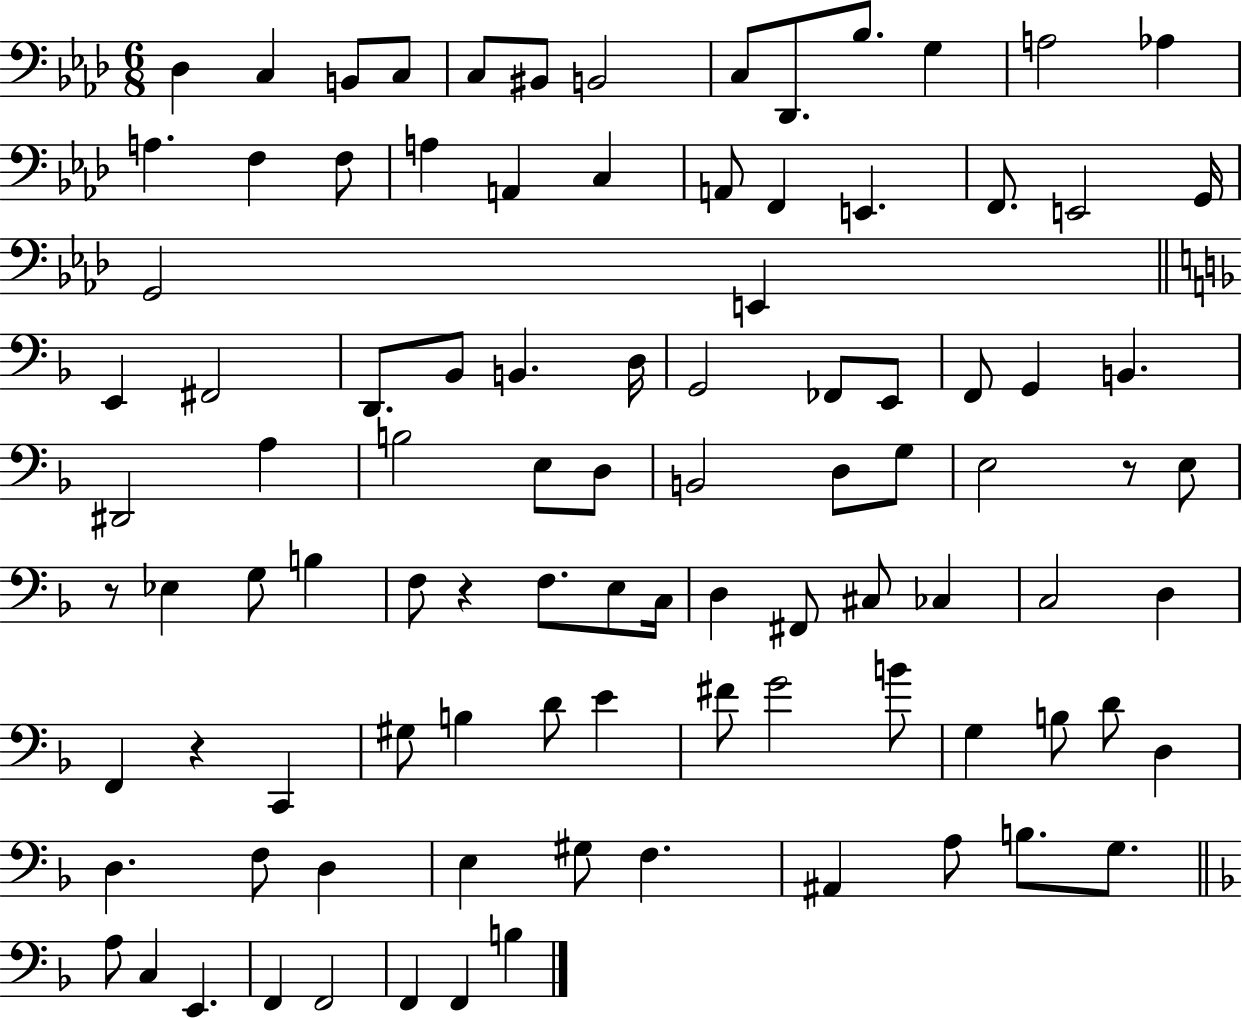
X:1
T:
M:6/8
L:1/8
K:Ab clef=bass
D,2 C,2 =B,, C, | C, ^B,, =B,,4 | C, D,,3/2 B,3/2 G,2 | =A,4 _A,2 |
=A,3 F,2 F, | =A,2 =A,,2 C,2 | =A,, F,,2 =E,,3 | F,,3/2 =E,,4 G,,/2 |
G,,4 =E,,2 ||
K:F clef=bass
E,,2 ^F,,4 | D,,3/2 B,, =B,,3 D,/2 | G,,4 _F,, E,, | F,, G,,2 =B,,3 |
^D,,4 A,2 | =B,4 E, D, | =B,,4 D, G, | E,4 z E, |
z _E,2 G, =B,2 | F, z2 F,3/2 E, C,/2 | D,2 ^F,, ^C, _C,2 | C,4 D,2 |
F,,2 z2 C,,2 | ^G, =B,2 D E2 | ^F G4 =B | G,2 =B, D D,2 |
D,3 F, D,2 | E,2 ^G, F,3 | ^A,,2 =A, =B,3/2 G,3/2 ||
K:Dm clef=bass
A, C,2 E,,3 | F,,2 F,,4 | F,,2 F,,2 =B,2 |]